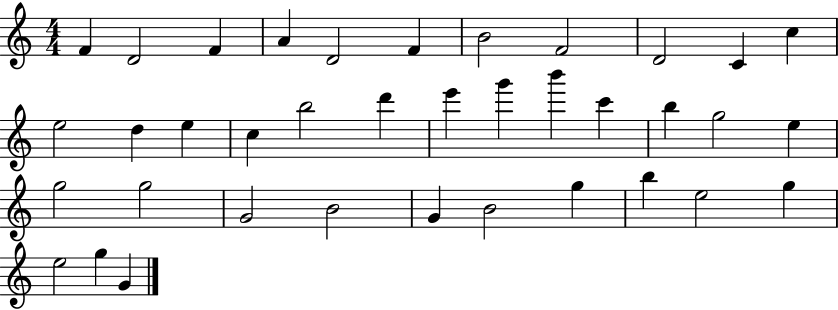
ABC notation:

X:1
T:
M:4/4
L:1/8
K:C
F2 D4 F2 | A2 D4 F2 | B4 F4 | D4 C2 c2 |
e4 d2 e2 | c2 b4 d'2 | e'2 g'2 b'2 c'2 | b2 g4 e2 |
g4 g4 | G4 B4 | G2 B4 g2 | b2 e4 g2 |
e4 g2 G2 |]